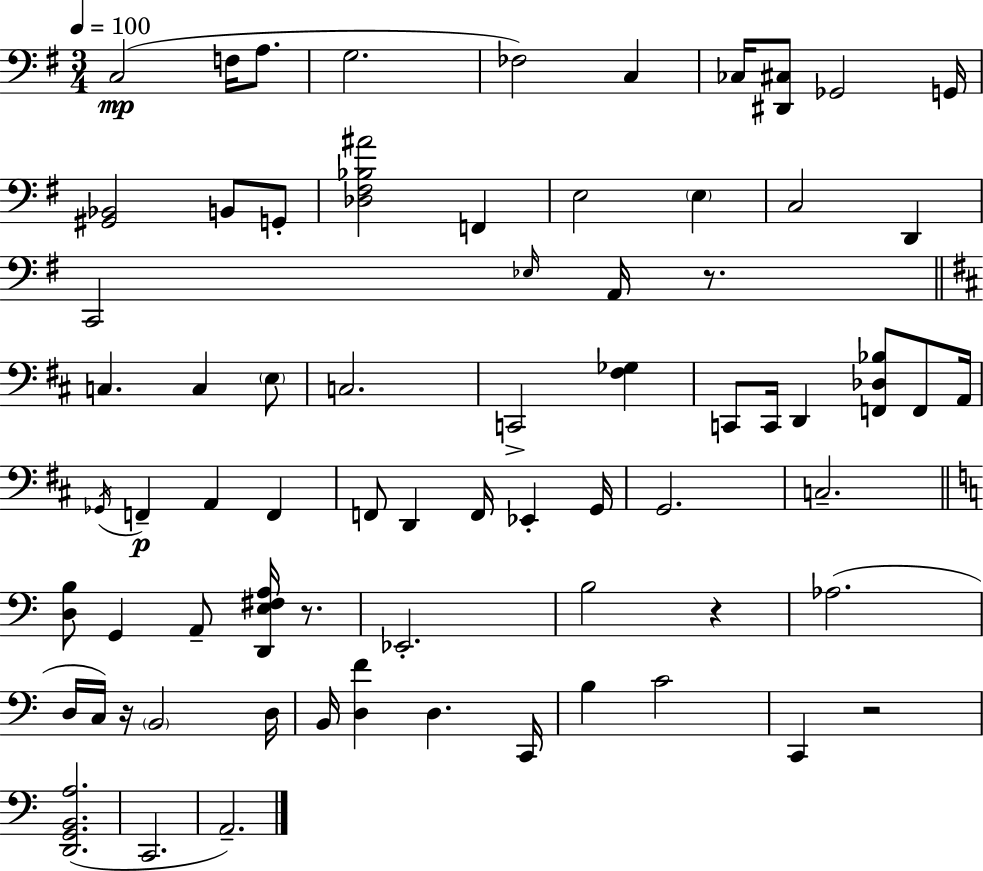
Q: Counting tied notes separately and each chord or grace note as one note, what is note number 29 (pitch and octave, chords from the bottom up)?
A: C2